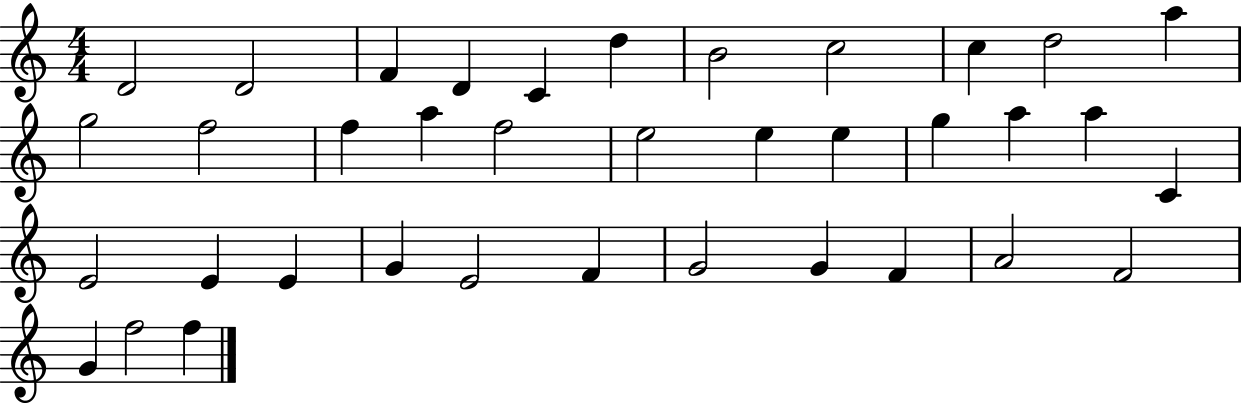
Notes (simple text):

D4/h D4/h F4/q D4/q C4/q D5/q B4/h C5/h C5/q D5/h A5/q G5/h F5/h F5/q A5/q F5/h E5/h E5/q E5/q G5/q A5/q A5/q C4/q E4/h E4/q E4/q G4/q E4/h F4/q G4/h G4/q F4/q A4/h F4/h G4/q F5/h F5/q